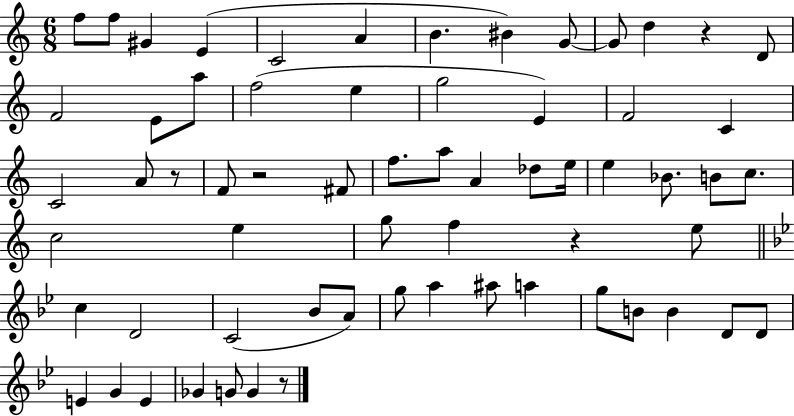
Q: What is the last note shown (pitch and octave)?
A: G4